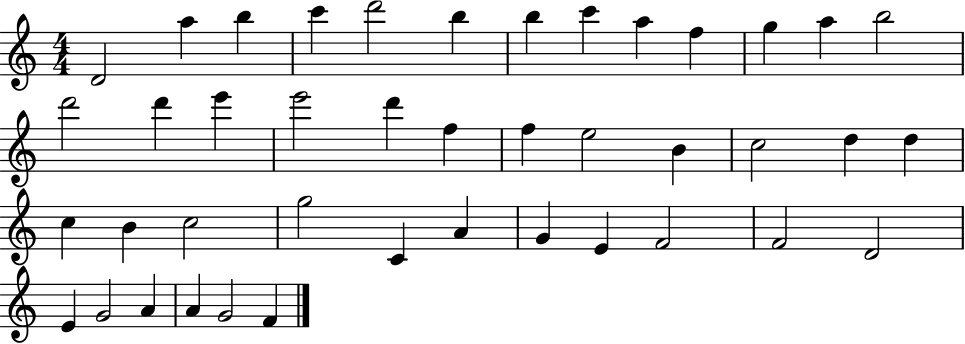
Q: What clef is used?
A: treble